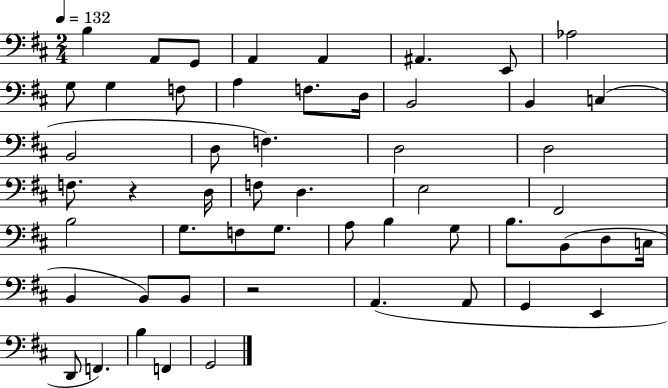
X:1
T:
M:2/4
L:1/8
Q:1/4=132
K:D clef=bass
B,2 A,, G,, | A,,2 A,,2 | ^A,,3 E,, | _A,4 |
G, G,2 =F, | A,2 =F,3/2 D,/2 | B,,4 | B,,2 (=C,2 |
B,,4 | D, =F,3) | D,4 | D,4 |
=F,3/2 z2 D,/2 | =F, D,3 | E,4 | F,,4 |
B,4 | G,3/2 =F, G,3/2 | A, B,2 G, | B,3/2 (B,, D, =C,/2 |
B,,2 B,,) B,, | z4 | (A,,3 A,, | G,,2 E,,2 |
D,, =F,,3) | B,2 =F,,2 | G,,4 |]